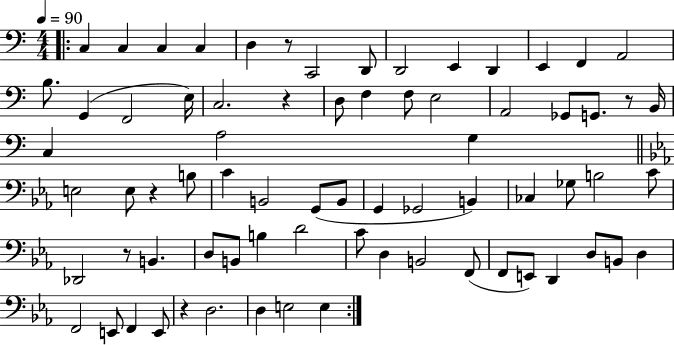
X:1
T:
M:4/4
L:1/8
Q:1/4=90
K:C clef=bass
|: C,2 C,2 C,2 C,2 | D,2 z C,,4 D,, | D,,4 E,,2 D,,2 | E,,2 F,,2 A,,4 |
B,3/2 (G,,2 F,,4 E,/2) | C,6 z2 | D, F,2 F, E,4 | A,,4 _G,, =G,,3/2 z B,,/2 |
C,2 A,4 G,2 ||
K:Eb clef=bass
=E,4 =E, z2 =B, | C2 =B,,4 (G,, =B,, | G,,2 _G,,4 =B,,2) | _C,2 _G, =B,4 =C |
_D,,4 z =B,,3 | D, =B,, =B,2 D4 | C D,2 =B,,4 (F,, | F,, =E,,) D,,2 D, =B,, D,2 |
F,,4 =E,, F,,2 =E,, | z2 D,6 | D,2 =E,4 =E,2 :|